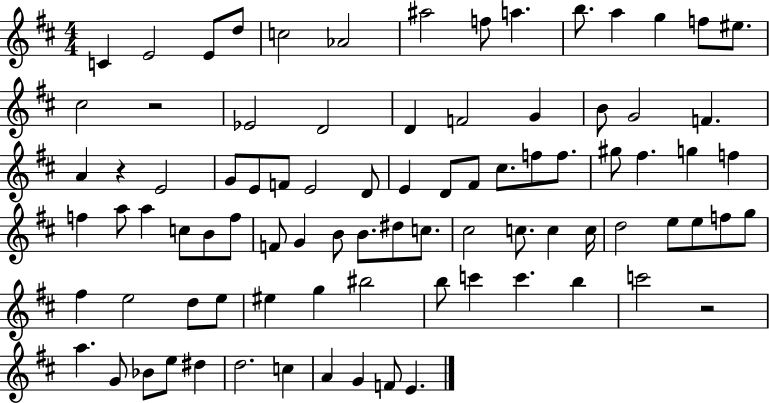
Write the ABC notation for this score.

X:1
T:
M:4/4
L:1/8
K:D
=C2 E4 E d | =c4 _A4 | ^a4 =f =a3 | b3/2 a2 g2 =f ^e3/2 |
c4 z4 | _E4 D4 | D2 =F4 G2 | B G4 =F3 |
A2 z2 E4 | G E =F E4 D | E2 D F c3/2 =f =f3/2 | ^g f3 =g2 =f2 |
=f2 a a2 =c B =f | =F G2 B B3/2 ^d =c3/2 | c4 =c3/2 =c2 =c/2 | d4 e e =f g |
f2 e4 d e | ^e2 g2 ^b4 | b =c'2 =c'3 b2 | =c'4 z4 |
a3 G _B e ^d2 | d6 =c2 | A2 G2 =F E3 |]